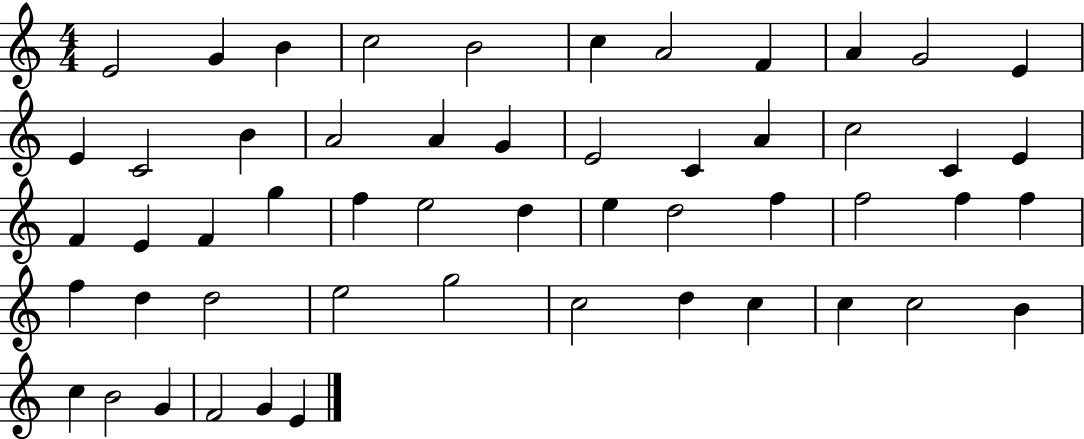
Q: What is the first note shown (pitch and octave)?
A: E4